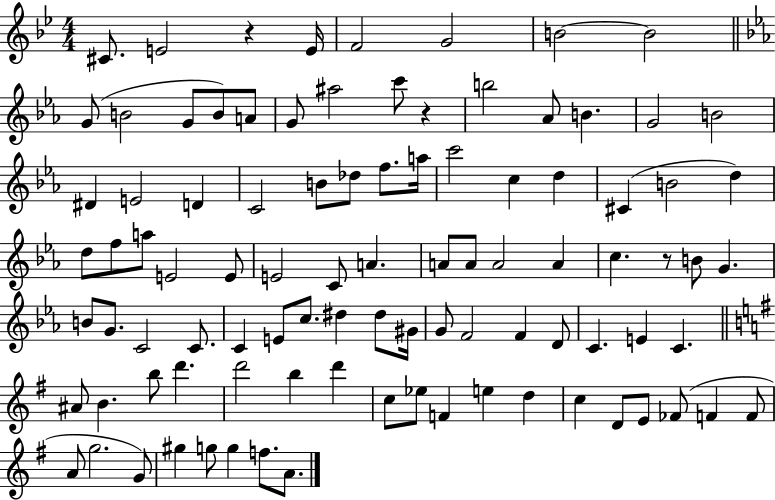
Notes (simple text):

C#4/e. E4/h R/q E4/s F4/h G4/h B4/h B4/h G4/e B4/h G4/e B4/e A4/e G4/e A#5/h C6/e R/q B5/h Ab4/e B4/q. G4/h B4/h D#4/q E4/h D4/q C4/h B4/e Db5/e F5/e. A5/s C6/h C5/q D5/q C#4/q B4/h D5/q D5/e F5/e A5/e E4/h E4/e E4/h C4/e A4/q. A4/e A4/e A4/h A4/q C5/q. R/e B4/e G4/q. B4/e G4/e. C4/h C4/e. C4/q E4/e C5/e. D#5/q D#5/e G#4/s G4/e F4/h F4/q D4/e C4/q. E4/q C4/q. A#4/e B4/q. B5/e D6/q. D6/h B5/q D6/q C5/e Eb5/e F4/q E5/q D5/q C5/q D4/e E4/e Fb4/e F4/q F4/e A4/e G5/h. G4/e G#5/q G5/e G5/q F5/e. A4/e.